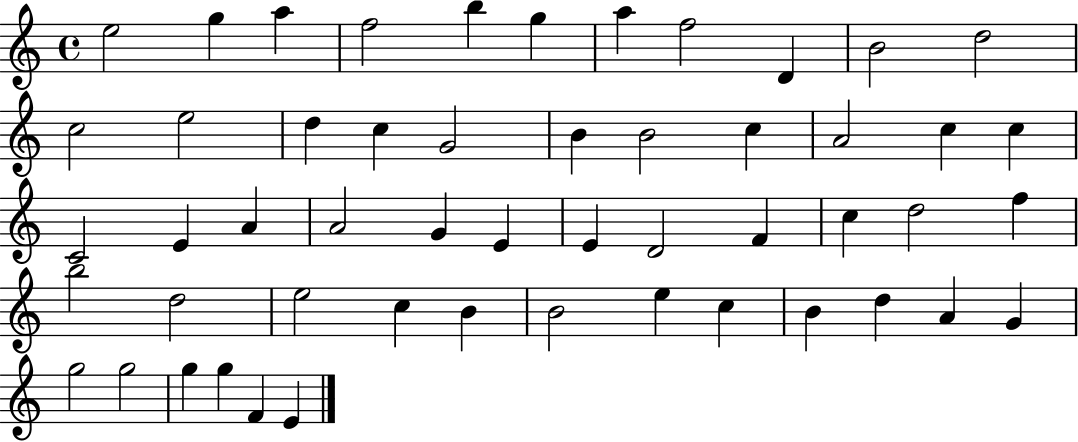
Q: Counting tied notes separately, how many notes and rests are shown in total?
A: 52